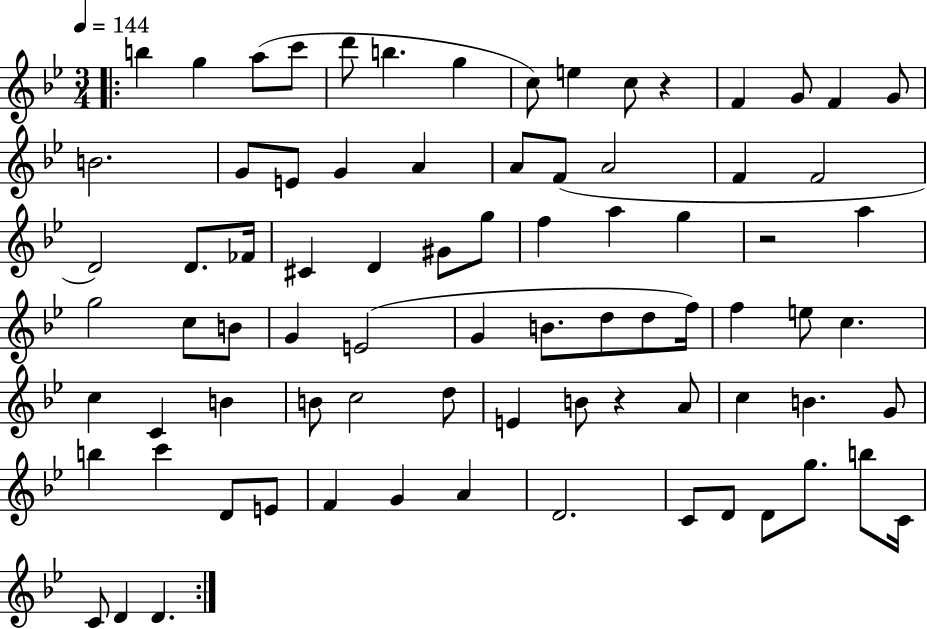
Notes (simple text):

B5/q G5/q A5/e C6/e D6/e B5/q. G5/q C5/e E5/q C5/e R/q F4/q G4/e F4/q G4/e B4/h. G4/e E4/e G4/q A4/q A4/e F4/e A4/h F4/q F4/h D4/h D4/e. Fb4/s C#4/q D4/q G#4/e G5/e F5/q A5/q G5/q R/h A5/q G5/h C5/e B4/e G4/q E4/h G4/q B4/e. D5/e D5/e F5/s F5/q E5/e C5/q. C5/q C4/q B4/q B4/e C5/h D5/e E4/q B4/e R/q A4/e C5/q B4/q. G4/e B5/q C6/q D4/e E4/e F4/q G4/q A4/q D4/h. C4/e D4/e D4/e G5/e. B5/e C4/s C4/e D4/q D4/q.